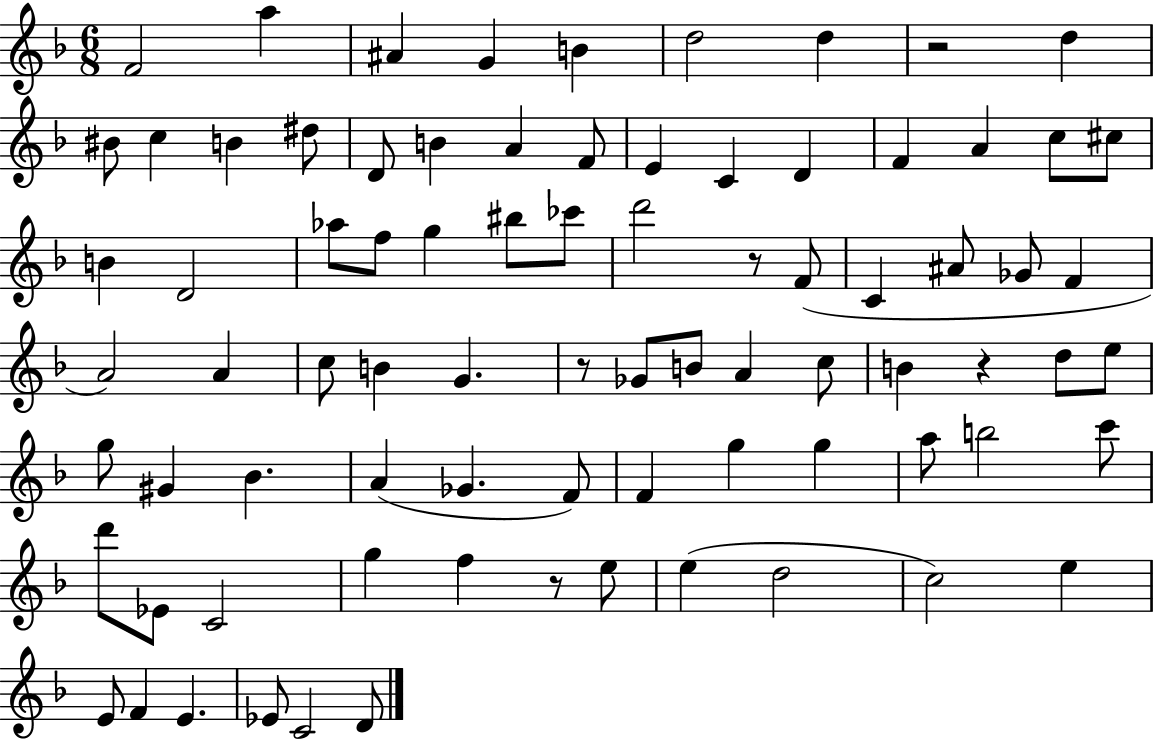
X:1
T:
M:6/8
L:1/8
K:F
F4 a2 | ^A2 G2 =B2 | d4 d2 | z4 d2 |
^B c2 =B2 ^d | D =B2 A2 F | E2 C2 D2 | F2 A2 c ^c |
=B2 D4 | _a f g2 ^b _c' | d'4 z (F | C2 ^A _G F2 |
A4) A2 | c =B2 G3 | z _G =B A2 c | =B2 z2 d e |
g ^G2 B3 | (A2 _G3 F) | F2 g2 g2 | a =b4 c' |
d' _E C4 | g2 f2 z e | (e2 d4 | c4) e2 |
E F2 E3 | _E C4 D |]